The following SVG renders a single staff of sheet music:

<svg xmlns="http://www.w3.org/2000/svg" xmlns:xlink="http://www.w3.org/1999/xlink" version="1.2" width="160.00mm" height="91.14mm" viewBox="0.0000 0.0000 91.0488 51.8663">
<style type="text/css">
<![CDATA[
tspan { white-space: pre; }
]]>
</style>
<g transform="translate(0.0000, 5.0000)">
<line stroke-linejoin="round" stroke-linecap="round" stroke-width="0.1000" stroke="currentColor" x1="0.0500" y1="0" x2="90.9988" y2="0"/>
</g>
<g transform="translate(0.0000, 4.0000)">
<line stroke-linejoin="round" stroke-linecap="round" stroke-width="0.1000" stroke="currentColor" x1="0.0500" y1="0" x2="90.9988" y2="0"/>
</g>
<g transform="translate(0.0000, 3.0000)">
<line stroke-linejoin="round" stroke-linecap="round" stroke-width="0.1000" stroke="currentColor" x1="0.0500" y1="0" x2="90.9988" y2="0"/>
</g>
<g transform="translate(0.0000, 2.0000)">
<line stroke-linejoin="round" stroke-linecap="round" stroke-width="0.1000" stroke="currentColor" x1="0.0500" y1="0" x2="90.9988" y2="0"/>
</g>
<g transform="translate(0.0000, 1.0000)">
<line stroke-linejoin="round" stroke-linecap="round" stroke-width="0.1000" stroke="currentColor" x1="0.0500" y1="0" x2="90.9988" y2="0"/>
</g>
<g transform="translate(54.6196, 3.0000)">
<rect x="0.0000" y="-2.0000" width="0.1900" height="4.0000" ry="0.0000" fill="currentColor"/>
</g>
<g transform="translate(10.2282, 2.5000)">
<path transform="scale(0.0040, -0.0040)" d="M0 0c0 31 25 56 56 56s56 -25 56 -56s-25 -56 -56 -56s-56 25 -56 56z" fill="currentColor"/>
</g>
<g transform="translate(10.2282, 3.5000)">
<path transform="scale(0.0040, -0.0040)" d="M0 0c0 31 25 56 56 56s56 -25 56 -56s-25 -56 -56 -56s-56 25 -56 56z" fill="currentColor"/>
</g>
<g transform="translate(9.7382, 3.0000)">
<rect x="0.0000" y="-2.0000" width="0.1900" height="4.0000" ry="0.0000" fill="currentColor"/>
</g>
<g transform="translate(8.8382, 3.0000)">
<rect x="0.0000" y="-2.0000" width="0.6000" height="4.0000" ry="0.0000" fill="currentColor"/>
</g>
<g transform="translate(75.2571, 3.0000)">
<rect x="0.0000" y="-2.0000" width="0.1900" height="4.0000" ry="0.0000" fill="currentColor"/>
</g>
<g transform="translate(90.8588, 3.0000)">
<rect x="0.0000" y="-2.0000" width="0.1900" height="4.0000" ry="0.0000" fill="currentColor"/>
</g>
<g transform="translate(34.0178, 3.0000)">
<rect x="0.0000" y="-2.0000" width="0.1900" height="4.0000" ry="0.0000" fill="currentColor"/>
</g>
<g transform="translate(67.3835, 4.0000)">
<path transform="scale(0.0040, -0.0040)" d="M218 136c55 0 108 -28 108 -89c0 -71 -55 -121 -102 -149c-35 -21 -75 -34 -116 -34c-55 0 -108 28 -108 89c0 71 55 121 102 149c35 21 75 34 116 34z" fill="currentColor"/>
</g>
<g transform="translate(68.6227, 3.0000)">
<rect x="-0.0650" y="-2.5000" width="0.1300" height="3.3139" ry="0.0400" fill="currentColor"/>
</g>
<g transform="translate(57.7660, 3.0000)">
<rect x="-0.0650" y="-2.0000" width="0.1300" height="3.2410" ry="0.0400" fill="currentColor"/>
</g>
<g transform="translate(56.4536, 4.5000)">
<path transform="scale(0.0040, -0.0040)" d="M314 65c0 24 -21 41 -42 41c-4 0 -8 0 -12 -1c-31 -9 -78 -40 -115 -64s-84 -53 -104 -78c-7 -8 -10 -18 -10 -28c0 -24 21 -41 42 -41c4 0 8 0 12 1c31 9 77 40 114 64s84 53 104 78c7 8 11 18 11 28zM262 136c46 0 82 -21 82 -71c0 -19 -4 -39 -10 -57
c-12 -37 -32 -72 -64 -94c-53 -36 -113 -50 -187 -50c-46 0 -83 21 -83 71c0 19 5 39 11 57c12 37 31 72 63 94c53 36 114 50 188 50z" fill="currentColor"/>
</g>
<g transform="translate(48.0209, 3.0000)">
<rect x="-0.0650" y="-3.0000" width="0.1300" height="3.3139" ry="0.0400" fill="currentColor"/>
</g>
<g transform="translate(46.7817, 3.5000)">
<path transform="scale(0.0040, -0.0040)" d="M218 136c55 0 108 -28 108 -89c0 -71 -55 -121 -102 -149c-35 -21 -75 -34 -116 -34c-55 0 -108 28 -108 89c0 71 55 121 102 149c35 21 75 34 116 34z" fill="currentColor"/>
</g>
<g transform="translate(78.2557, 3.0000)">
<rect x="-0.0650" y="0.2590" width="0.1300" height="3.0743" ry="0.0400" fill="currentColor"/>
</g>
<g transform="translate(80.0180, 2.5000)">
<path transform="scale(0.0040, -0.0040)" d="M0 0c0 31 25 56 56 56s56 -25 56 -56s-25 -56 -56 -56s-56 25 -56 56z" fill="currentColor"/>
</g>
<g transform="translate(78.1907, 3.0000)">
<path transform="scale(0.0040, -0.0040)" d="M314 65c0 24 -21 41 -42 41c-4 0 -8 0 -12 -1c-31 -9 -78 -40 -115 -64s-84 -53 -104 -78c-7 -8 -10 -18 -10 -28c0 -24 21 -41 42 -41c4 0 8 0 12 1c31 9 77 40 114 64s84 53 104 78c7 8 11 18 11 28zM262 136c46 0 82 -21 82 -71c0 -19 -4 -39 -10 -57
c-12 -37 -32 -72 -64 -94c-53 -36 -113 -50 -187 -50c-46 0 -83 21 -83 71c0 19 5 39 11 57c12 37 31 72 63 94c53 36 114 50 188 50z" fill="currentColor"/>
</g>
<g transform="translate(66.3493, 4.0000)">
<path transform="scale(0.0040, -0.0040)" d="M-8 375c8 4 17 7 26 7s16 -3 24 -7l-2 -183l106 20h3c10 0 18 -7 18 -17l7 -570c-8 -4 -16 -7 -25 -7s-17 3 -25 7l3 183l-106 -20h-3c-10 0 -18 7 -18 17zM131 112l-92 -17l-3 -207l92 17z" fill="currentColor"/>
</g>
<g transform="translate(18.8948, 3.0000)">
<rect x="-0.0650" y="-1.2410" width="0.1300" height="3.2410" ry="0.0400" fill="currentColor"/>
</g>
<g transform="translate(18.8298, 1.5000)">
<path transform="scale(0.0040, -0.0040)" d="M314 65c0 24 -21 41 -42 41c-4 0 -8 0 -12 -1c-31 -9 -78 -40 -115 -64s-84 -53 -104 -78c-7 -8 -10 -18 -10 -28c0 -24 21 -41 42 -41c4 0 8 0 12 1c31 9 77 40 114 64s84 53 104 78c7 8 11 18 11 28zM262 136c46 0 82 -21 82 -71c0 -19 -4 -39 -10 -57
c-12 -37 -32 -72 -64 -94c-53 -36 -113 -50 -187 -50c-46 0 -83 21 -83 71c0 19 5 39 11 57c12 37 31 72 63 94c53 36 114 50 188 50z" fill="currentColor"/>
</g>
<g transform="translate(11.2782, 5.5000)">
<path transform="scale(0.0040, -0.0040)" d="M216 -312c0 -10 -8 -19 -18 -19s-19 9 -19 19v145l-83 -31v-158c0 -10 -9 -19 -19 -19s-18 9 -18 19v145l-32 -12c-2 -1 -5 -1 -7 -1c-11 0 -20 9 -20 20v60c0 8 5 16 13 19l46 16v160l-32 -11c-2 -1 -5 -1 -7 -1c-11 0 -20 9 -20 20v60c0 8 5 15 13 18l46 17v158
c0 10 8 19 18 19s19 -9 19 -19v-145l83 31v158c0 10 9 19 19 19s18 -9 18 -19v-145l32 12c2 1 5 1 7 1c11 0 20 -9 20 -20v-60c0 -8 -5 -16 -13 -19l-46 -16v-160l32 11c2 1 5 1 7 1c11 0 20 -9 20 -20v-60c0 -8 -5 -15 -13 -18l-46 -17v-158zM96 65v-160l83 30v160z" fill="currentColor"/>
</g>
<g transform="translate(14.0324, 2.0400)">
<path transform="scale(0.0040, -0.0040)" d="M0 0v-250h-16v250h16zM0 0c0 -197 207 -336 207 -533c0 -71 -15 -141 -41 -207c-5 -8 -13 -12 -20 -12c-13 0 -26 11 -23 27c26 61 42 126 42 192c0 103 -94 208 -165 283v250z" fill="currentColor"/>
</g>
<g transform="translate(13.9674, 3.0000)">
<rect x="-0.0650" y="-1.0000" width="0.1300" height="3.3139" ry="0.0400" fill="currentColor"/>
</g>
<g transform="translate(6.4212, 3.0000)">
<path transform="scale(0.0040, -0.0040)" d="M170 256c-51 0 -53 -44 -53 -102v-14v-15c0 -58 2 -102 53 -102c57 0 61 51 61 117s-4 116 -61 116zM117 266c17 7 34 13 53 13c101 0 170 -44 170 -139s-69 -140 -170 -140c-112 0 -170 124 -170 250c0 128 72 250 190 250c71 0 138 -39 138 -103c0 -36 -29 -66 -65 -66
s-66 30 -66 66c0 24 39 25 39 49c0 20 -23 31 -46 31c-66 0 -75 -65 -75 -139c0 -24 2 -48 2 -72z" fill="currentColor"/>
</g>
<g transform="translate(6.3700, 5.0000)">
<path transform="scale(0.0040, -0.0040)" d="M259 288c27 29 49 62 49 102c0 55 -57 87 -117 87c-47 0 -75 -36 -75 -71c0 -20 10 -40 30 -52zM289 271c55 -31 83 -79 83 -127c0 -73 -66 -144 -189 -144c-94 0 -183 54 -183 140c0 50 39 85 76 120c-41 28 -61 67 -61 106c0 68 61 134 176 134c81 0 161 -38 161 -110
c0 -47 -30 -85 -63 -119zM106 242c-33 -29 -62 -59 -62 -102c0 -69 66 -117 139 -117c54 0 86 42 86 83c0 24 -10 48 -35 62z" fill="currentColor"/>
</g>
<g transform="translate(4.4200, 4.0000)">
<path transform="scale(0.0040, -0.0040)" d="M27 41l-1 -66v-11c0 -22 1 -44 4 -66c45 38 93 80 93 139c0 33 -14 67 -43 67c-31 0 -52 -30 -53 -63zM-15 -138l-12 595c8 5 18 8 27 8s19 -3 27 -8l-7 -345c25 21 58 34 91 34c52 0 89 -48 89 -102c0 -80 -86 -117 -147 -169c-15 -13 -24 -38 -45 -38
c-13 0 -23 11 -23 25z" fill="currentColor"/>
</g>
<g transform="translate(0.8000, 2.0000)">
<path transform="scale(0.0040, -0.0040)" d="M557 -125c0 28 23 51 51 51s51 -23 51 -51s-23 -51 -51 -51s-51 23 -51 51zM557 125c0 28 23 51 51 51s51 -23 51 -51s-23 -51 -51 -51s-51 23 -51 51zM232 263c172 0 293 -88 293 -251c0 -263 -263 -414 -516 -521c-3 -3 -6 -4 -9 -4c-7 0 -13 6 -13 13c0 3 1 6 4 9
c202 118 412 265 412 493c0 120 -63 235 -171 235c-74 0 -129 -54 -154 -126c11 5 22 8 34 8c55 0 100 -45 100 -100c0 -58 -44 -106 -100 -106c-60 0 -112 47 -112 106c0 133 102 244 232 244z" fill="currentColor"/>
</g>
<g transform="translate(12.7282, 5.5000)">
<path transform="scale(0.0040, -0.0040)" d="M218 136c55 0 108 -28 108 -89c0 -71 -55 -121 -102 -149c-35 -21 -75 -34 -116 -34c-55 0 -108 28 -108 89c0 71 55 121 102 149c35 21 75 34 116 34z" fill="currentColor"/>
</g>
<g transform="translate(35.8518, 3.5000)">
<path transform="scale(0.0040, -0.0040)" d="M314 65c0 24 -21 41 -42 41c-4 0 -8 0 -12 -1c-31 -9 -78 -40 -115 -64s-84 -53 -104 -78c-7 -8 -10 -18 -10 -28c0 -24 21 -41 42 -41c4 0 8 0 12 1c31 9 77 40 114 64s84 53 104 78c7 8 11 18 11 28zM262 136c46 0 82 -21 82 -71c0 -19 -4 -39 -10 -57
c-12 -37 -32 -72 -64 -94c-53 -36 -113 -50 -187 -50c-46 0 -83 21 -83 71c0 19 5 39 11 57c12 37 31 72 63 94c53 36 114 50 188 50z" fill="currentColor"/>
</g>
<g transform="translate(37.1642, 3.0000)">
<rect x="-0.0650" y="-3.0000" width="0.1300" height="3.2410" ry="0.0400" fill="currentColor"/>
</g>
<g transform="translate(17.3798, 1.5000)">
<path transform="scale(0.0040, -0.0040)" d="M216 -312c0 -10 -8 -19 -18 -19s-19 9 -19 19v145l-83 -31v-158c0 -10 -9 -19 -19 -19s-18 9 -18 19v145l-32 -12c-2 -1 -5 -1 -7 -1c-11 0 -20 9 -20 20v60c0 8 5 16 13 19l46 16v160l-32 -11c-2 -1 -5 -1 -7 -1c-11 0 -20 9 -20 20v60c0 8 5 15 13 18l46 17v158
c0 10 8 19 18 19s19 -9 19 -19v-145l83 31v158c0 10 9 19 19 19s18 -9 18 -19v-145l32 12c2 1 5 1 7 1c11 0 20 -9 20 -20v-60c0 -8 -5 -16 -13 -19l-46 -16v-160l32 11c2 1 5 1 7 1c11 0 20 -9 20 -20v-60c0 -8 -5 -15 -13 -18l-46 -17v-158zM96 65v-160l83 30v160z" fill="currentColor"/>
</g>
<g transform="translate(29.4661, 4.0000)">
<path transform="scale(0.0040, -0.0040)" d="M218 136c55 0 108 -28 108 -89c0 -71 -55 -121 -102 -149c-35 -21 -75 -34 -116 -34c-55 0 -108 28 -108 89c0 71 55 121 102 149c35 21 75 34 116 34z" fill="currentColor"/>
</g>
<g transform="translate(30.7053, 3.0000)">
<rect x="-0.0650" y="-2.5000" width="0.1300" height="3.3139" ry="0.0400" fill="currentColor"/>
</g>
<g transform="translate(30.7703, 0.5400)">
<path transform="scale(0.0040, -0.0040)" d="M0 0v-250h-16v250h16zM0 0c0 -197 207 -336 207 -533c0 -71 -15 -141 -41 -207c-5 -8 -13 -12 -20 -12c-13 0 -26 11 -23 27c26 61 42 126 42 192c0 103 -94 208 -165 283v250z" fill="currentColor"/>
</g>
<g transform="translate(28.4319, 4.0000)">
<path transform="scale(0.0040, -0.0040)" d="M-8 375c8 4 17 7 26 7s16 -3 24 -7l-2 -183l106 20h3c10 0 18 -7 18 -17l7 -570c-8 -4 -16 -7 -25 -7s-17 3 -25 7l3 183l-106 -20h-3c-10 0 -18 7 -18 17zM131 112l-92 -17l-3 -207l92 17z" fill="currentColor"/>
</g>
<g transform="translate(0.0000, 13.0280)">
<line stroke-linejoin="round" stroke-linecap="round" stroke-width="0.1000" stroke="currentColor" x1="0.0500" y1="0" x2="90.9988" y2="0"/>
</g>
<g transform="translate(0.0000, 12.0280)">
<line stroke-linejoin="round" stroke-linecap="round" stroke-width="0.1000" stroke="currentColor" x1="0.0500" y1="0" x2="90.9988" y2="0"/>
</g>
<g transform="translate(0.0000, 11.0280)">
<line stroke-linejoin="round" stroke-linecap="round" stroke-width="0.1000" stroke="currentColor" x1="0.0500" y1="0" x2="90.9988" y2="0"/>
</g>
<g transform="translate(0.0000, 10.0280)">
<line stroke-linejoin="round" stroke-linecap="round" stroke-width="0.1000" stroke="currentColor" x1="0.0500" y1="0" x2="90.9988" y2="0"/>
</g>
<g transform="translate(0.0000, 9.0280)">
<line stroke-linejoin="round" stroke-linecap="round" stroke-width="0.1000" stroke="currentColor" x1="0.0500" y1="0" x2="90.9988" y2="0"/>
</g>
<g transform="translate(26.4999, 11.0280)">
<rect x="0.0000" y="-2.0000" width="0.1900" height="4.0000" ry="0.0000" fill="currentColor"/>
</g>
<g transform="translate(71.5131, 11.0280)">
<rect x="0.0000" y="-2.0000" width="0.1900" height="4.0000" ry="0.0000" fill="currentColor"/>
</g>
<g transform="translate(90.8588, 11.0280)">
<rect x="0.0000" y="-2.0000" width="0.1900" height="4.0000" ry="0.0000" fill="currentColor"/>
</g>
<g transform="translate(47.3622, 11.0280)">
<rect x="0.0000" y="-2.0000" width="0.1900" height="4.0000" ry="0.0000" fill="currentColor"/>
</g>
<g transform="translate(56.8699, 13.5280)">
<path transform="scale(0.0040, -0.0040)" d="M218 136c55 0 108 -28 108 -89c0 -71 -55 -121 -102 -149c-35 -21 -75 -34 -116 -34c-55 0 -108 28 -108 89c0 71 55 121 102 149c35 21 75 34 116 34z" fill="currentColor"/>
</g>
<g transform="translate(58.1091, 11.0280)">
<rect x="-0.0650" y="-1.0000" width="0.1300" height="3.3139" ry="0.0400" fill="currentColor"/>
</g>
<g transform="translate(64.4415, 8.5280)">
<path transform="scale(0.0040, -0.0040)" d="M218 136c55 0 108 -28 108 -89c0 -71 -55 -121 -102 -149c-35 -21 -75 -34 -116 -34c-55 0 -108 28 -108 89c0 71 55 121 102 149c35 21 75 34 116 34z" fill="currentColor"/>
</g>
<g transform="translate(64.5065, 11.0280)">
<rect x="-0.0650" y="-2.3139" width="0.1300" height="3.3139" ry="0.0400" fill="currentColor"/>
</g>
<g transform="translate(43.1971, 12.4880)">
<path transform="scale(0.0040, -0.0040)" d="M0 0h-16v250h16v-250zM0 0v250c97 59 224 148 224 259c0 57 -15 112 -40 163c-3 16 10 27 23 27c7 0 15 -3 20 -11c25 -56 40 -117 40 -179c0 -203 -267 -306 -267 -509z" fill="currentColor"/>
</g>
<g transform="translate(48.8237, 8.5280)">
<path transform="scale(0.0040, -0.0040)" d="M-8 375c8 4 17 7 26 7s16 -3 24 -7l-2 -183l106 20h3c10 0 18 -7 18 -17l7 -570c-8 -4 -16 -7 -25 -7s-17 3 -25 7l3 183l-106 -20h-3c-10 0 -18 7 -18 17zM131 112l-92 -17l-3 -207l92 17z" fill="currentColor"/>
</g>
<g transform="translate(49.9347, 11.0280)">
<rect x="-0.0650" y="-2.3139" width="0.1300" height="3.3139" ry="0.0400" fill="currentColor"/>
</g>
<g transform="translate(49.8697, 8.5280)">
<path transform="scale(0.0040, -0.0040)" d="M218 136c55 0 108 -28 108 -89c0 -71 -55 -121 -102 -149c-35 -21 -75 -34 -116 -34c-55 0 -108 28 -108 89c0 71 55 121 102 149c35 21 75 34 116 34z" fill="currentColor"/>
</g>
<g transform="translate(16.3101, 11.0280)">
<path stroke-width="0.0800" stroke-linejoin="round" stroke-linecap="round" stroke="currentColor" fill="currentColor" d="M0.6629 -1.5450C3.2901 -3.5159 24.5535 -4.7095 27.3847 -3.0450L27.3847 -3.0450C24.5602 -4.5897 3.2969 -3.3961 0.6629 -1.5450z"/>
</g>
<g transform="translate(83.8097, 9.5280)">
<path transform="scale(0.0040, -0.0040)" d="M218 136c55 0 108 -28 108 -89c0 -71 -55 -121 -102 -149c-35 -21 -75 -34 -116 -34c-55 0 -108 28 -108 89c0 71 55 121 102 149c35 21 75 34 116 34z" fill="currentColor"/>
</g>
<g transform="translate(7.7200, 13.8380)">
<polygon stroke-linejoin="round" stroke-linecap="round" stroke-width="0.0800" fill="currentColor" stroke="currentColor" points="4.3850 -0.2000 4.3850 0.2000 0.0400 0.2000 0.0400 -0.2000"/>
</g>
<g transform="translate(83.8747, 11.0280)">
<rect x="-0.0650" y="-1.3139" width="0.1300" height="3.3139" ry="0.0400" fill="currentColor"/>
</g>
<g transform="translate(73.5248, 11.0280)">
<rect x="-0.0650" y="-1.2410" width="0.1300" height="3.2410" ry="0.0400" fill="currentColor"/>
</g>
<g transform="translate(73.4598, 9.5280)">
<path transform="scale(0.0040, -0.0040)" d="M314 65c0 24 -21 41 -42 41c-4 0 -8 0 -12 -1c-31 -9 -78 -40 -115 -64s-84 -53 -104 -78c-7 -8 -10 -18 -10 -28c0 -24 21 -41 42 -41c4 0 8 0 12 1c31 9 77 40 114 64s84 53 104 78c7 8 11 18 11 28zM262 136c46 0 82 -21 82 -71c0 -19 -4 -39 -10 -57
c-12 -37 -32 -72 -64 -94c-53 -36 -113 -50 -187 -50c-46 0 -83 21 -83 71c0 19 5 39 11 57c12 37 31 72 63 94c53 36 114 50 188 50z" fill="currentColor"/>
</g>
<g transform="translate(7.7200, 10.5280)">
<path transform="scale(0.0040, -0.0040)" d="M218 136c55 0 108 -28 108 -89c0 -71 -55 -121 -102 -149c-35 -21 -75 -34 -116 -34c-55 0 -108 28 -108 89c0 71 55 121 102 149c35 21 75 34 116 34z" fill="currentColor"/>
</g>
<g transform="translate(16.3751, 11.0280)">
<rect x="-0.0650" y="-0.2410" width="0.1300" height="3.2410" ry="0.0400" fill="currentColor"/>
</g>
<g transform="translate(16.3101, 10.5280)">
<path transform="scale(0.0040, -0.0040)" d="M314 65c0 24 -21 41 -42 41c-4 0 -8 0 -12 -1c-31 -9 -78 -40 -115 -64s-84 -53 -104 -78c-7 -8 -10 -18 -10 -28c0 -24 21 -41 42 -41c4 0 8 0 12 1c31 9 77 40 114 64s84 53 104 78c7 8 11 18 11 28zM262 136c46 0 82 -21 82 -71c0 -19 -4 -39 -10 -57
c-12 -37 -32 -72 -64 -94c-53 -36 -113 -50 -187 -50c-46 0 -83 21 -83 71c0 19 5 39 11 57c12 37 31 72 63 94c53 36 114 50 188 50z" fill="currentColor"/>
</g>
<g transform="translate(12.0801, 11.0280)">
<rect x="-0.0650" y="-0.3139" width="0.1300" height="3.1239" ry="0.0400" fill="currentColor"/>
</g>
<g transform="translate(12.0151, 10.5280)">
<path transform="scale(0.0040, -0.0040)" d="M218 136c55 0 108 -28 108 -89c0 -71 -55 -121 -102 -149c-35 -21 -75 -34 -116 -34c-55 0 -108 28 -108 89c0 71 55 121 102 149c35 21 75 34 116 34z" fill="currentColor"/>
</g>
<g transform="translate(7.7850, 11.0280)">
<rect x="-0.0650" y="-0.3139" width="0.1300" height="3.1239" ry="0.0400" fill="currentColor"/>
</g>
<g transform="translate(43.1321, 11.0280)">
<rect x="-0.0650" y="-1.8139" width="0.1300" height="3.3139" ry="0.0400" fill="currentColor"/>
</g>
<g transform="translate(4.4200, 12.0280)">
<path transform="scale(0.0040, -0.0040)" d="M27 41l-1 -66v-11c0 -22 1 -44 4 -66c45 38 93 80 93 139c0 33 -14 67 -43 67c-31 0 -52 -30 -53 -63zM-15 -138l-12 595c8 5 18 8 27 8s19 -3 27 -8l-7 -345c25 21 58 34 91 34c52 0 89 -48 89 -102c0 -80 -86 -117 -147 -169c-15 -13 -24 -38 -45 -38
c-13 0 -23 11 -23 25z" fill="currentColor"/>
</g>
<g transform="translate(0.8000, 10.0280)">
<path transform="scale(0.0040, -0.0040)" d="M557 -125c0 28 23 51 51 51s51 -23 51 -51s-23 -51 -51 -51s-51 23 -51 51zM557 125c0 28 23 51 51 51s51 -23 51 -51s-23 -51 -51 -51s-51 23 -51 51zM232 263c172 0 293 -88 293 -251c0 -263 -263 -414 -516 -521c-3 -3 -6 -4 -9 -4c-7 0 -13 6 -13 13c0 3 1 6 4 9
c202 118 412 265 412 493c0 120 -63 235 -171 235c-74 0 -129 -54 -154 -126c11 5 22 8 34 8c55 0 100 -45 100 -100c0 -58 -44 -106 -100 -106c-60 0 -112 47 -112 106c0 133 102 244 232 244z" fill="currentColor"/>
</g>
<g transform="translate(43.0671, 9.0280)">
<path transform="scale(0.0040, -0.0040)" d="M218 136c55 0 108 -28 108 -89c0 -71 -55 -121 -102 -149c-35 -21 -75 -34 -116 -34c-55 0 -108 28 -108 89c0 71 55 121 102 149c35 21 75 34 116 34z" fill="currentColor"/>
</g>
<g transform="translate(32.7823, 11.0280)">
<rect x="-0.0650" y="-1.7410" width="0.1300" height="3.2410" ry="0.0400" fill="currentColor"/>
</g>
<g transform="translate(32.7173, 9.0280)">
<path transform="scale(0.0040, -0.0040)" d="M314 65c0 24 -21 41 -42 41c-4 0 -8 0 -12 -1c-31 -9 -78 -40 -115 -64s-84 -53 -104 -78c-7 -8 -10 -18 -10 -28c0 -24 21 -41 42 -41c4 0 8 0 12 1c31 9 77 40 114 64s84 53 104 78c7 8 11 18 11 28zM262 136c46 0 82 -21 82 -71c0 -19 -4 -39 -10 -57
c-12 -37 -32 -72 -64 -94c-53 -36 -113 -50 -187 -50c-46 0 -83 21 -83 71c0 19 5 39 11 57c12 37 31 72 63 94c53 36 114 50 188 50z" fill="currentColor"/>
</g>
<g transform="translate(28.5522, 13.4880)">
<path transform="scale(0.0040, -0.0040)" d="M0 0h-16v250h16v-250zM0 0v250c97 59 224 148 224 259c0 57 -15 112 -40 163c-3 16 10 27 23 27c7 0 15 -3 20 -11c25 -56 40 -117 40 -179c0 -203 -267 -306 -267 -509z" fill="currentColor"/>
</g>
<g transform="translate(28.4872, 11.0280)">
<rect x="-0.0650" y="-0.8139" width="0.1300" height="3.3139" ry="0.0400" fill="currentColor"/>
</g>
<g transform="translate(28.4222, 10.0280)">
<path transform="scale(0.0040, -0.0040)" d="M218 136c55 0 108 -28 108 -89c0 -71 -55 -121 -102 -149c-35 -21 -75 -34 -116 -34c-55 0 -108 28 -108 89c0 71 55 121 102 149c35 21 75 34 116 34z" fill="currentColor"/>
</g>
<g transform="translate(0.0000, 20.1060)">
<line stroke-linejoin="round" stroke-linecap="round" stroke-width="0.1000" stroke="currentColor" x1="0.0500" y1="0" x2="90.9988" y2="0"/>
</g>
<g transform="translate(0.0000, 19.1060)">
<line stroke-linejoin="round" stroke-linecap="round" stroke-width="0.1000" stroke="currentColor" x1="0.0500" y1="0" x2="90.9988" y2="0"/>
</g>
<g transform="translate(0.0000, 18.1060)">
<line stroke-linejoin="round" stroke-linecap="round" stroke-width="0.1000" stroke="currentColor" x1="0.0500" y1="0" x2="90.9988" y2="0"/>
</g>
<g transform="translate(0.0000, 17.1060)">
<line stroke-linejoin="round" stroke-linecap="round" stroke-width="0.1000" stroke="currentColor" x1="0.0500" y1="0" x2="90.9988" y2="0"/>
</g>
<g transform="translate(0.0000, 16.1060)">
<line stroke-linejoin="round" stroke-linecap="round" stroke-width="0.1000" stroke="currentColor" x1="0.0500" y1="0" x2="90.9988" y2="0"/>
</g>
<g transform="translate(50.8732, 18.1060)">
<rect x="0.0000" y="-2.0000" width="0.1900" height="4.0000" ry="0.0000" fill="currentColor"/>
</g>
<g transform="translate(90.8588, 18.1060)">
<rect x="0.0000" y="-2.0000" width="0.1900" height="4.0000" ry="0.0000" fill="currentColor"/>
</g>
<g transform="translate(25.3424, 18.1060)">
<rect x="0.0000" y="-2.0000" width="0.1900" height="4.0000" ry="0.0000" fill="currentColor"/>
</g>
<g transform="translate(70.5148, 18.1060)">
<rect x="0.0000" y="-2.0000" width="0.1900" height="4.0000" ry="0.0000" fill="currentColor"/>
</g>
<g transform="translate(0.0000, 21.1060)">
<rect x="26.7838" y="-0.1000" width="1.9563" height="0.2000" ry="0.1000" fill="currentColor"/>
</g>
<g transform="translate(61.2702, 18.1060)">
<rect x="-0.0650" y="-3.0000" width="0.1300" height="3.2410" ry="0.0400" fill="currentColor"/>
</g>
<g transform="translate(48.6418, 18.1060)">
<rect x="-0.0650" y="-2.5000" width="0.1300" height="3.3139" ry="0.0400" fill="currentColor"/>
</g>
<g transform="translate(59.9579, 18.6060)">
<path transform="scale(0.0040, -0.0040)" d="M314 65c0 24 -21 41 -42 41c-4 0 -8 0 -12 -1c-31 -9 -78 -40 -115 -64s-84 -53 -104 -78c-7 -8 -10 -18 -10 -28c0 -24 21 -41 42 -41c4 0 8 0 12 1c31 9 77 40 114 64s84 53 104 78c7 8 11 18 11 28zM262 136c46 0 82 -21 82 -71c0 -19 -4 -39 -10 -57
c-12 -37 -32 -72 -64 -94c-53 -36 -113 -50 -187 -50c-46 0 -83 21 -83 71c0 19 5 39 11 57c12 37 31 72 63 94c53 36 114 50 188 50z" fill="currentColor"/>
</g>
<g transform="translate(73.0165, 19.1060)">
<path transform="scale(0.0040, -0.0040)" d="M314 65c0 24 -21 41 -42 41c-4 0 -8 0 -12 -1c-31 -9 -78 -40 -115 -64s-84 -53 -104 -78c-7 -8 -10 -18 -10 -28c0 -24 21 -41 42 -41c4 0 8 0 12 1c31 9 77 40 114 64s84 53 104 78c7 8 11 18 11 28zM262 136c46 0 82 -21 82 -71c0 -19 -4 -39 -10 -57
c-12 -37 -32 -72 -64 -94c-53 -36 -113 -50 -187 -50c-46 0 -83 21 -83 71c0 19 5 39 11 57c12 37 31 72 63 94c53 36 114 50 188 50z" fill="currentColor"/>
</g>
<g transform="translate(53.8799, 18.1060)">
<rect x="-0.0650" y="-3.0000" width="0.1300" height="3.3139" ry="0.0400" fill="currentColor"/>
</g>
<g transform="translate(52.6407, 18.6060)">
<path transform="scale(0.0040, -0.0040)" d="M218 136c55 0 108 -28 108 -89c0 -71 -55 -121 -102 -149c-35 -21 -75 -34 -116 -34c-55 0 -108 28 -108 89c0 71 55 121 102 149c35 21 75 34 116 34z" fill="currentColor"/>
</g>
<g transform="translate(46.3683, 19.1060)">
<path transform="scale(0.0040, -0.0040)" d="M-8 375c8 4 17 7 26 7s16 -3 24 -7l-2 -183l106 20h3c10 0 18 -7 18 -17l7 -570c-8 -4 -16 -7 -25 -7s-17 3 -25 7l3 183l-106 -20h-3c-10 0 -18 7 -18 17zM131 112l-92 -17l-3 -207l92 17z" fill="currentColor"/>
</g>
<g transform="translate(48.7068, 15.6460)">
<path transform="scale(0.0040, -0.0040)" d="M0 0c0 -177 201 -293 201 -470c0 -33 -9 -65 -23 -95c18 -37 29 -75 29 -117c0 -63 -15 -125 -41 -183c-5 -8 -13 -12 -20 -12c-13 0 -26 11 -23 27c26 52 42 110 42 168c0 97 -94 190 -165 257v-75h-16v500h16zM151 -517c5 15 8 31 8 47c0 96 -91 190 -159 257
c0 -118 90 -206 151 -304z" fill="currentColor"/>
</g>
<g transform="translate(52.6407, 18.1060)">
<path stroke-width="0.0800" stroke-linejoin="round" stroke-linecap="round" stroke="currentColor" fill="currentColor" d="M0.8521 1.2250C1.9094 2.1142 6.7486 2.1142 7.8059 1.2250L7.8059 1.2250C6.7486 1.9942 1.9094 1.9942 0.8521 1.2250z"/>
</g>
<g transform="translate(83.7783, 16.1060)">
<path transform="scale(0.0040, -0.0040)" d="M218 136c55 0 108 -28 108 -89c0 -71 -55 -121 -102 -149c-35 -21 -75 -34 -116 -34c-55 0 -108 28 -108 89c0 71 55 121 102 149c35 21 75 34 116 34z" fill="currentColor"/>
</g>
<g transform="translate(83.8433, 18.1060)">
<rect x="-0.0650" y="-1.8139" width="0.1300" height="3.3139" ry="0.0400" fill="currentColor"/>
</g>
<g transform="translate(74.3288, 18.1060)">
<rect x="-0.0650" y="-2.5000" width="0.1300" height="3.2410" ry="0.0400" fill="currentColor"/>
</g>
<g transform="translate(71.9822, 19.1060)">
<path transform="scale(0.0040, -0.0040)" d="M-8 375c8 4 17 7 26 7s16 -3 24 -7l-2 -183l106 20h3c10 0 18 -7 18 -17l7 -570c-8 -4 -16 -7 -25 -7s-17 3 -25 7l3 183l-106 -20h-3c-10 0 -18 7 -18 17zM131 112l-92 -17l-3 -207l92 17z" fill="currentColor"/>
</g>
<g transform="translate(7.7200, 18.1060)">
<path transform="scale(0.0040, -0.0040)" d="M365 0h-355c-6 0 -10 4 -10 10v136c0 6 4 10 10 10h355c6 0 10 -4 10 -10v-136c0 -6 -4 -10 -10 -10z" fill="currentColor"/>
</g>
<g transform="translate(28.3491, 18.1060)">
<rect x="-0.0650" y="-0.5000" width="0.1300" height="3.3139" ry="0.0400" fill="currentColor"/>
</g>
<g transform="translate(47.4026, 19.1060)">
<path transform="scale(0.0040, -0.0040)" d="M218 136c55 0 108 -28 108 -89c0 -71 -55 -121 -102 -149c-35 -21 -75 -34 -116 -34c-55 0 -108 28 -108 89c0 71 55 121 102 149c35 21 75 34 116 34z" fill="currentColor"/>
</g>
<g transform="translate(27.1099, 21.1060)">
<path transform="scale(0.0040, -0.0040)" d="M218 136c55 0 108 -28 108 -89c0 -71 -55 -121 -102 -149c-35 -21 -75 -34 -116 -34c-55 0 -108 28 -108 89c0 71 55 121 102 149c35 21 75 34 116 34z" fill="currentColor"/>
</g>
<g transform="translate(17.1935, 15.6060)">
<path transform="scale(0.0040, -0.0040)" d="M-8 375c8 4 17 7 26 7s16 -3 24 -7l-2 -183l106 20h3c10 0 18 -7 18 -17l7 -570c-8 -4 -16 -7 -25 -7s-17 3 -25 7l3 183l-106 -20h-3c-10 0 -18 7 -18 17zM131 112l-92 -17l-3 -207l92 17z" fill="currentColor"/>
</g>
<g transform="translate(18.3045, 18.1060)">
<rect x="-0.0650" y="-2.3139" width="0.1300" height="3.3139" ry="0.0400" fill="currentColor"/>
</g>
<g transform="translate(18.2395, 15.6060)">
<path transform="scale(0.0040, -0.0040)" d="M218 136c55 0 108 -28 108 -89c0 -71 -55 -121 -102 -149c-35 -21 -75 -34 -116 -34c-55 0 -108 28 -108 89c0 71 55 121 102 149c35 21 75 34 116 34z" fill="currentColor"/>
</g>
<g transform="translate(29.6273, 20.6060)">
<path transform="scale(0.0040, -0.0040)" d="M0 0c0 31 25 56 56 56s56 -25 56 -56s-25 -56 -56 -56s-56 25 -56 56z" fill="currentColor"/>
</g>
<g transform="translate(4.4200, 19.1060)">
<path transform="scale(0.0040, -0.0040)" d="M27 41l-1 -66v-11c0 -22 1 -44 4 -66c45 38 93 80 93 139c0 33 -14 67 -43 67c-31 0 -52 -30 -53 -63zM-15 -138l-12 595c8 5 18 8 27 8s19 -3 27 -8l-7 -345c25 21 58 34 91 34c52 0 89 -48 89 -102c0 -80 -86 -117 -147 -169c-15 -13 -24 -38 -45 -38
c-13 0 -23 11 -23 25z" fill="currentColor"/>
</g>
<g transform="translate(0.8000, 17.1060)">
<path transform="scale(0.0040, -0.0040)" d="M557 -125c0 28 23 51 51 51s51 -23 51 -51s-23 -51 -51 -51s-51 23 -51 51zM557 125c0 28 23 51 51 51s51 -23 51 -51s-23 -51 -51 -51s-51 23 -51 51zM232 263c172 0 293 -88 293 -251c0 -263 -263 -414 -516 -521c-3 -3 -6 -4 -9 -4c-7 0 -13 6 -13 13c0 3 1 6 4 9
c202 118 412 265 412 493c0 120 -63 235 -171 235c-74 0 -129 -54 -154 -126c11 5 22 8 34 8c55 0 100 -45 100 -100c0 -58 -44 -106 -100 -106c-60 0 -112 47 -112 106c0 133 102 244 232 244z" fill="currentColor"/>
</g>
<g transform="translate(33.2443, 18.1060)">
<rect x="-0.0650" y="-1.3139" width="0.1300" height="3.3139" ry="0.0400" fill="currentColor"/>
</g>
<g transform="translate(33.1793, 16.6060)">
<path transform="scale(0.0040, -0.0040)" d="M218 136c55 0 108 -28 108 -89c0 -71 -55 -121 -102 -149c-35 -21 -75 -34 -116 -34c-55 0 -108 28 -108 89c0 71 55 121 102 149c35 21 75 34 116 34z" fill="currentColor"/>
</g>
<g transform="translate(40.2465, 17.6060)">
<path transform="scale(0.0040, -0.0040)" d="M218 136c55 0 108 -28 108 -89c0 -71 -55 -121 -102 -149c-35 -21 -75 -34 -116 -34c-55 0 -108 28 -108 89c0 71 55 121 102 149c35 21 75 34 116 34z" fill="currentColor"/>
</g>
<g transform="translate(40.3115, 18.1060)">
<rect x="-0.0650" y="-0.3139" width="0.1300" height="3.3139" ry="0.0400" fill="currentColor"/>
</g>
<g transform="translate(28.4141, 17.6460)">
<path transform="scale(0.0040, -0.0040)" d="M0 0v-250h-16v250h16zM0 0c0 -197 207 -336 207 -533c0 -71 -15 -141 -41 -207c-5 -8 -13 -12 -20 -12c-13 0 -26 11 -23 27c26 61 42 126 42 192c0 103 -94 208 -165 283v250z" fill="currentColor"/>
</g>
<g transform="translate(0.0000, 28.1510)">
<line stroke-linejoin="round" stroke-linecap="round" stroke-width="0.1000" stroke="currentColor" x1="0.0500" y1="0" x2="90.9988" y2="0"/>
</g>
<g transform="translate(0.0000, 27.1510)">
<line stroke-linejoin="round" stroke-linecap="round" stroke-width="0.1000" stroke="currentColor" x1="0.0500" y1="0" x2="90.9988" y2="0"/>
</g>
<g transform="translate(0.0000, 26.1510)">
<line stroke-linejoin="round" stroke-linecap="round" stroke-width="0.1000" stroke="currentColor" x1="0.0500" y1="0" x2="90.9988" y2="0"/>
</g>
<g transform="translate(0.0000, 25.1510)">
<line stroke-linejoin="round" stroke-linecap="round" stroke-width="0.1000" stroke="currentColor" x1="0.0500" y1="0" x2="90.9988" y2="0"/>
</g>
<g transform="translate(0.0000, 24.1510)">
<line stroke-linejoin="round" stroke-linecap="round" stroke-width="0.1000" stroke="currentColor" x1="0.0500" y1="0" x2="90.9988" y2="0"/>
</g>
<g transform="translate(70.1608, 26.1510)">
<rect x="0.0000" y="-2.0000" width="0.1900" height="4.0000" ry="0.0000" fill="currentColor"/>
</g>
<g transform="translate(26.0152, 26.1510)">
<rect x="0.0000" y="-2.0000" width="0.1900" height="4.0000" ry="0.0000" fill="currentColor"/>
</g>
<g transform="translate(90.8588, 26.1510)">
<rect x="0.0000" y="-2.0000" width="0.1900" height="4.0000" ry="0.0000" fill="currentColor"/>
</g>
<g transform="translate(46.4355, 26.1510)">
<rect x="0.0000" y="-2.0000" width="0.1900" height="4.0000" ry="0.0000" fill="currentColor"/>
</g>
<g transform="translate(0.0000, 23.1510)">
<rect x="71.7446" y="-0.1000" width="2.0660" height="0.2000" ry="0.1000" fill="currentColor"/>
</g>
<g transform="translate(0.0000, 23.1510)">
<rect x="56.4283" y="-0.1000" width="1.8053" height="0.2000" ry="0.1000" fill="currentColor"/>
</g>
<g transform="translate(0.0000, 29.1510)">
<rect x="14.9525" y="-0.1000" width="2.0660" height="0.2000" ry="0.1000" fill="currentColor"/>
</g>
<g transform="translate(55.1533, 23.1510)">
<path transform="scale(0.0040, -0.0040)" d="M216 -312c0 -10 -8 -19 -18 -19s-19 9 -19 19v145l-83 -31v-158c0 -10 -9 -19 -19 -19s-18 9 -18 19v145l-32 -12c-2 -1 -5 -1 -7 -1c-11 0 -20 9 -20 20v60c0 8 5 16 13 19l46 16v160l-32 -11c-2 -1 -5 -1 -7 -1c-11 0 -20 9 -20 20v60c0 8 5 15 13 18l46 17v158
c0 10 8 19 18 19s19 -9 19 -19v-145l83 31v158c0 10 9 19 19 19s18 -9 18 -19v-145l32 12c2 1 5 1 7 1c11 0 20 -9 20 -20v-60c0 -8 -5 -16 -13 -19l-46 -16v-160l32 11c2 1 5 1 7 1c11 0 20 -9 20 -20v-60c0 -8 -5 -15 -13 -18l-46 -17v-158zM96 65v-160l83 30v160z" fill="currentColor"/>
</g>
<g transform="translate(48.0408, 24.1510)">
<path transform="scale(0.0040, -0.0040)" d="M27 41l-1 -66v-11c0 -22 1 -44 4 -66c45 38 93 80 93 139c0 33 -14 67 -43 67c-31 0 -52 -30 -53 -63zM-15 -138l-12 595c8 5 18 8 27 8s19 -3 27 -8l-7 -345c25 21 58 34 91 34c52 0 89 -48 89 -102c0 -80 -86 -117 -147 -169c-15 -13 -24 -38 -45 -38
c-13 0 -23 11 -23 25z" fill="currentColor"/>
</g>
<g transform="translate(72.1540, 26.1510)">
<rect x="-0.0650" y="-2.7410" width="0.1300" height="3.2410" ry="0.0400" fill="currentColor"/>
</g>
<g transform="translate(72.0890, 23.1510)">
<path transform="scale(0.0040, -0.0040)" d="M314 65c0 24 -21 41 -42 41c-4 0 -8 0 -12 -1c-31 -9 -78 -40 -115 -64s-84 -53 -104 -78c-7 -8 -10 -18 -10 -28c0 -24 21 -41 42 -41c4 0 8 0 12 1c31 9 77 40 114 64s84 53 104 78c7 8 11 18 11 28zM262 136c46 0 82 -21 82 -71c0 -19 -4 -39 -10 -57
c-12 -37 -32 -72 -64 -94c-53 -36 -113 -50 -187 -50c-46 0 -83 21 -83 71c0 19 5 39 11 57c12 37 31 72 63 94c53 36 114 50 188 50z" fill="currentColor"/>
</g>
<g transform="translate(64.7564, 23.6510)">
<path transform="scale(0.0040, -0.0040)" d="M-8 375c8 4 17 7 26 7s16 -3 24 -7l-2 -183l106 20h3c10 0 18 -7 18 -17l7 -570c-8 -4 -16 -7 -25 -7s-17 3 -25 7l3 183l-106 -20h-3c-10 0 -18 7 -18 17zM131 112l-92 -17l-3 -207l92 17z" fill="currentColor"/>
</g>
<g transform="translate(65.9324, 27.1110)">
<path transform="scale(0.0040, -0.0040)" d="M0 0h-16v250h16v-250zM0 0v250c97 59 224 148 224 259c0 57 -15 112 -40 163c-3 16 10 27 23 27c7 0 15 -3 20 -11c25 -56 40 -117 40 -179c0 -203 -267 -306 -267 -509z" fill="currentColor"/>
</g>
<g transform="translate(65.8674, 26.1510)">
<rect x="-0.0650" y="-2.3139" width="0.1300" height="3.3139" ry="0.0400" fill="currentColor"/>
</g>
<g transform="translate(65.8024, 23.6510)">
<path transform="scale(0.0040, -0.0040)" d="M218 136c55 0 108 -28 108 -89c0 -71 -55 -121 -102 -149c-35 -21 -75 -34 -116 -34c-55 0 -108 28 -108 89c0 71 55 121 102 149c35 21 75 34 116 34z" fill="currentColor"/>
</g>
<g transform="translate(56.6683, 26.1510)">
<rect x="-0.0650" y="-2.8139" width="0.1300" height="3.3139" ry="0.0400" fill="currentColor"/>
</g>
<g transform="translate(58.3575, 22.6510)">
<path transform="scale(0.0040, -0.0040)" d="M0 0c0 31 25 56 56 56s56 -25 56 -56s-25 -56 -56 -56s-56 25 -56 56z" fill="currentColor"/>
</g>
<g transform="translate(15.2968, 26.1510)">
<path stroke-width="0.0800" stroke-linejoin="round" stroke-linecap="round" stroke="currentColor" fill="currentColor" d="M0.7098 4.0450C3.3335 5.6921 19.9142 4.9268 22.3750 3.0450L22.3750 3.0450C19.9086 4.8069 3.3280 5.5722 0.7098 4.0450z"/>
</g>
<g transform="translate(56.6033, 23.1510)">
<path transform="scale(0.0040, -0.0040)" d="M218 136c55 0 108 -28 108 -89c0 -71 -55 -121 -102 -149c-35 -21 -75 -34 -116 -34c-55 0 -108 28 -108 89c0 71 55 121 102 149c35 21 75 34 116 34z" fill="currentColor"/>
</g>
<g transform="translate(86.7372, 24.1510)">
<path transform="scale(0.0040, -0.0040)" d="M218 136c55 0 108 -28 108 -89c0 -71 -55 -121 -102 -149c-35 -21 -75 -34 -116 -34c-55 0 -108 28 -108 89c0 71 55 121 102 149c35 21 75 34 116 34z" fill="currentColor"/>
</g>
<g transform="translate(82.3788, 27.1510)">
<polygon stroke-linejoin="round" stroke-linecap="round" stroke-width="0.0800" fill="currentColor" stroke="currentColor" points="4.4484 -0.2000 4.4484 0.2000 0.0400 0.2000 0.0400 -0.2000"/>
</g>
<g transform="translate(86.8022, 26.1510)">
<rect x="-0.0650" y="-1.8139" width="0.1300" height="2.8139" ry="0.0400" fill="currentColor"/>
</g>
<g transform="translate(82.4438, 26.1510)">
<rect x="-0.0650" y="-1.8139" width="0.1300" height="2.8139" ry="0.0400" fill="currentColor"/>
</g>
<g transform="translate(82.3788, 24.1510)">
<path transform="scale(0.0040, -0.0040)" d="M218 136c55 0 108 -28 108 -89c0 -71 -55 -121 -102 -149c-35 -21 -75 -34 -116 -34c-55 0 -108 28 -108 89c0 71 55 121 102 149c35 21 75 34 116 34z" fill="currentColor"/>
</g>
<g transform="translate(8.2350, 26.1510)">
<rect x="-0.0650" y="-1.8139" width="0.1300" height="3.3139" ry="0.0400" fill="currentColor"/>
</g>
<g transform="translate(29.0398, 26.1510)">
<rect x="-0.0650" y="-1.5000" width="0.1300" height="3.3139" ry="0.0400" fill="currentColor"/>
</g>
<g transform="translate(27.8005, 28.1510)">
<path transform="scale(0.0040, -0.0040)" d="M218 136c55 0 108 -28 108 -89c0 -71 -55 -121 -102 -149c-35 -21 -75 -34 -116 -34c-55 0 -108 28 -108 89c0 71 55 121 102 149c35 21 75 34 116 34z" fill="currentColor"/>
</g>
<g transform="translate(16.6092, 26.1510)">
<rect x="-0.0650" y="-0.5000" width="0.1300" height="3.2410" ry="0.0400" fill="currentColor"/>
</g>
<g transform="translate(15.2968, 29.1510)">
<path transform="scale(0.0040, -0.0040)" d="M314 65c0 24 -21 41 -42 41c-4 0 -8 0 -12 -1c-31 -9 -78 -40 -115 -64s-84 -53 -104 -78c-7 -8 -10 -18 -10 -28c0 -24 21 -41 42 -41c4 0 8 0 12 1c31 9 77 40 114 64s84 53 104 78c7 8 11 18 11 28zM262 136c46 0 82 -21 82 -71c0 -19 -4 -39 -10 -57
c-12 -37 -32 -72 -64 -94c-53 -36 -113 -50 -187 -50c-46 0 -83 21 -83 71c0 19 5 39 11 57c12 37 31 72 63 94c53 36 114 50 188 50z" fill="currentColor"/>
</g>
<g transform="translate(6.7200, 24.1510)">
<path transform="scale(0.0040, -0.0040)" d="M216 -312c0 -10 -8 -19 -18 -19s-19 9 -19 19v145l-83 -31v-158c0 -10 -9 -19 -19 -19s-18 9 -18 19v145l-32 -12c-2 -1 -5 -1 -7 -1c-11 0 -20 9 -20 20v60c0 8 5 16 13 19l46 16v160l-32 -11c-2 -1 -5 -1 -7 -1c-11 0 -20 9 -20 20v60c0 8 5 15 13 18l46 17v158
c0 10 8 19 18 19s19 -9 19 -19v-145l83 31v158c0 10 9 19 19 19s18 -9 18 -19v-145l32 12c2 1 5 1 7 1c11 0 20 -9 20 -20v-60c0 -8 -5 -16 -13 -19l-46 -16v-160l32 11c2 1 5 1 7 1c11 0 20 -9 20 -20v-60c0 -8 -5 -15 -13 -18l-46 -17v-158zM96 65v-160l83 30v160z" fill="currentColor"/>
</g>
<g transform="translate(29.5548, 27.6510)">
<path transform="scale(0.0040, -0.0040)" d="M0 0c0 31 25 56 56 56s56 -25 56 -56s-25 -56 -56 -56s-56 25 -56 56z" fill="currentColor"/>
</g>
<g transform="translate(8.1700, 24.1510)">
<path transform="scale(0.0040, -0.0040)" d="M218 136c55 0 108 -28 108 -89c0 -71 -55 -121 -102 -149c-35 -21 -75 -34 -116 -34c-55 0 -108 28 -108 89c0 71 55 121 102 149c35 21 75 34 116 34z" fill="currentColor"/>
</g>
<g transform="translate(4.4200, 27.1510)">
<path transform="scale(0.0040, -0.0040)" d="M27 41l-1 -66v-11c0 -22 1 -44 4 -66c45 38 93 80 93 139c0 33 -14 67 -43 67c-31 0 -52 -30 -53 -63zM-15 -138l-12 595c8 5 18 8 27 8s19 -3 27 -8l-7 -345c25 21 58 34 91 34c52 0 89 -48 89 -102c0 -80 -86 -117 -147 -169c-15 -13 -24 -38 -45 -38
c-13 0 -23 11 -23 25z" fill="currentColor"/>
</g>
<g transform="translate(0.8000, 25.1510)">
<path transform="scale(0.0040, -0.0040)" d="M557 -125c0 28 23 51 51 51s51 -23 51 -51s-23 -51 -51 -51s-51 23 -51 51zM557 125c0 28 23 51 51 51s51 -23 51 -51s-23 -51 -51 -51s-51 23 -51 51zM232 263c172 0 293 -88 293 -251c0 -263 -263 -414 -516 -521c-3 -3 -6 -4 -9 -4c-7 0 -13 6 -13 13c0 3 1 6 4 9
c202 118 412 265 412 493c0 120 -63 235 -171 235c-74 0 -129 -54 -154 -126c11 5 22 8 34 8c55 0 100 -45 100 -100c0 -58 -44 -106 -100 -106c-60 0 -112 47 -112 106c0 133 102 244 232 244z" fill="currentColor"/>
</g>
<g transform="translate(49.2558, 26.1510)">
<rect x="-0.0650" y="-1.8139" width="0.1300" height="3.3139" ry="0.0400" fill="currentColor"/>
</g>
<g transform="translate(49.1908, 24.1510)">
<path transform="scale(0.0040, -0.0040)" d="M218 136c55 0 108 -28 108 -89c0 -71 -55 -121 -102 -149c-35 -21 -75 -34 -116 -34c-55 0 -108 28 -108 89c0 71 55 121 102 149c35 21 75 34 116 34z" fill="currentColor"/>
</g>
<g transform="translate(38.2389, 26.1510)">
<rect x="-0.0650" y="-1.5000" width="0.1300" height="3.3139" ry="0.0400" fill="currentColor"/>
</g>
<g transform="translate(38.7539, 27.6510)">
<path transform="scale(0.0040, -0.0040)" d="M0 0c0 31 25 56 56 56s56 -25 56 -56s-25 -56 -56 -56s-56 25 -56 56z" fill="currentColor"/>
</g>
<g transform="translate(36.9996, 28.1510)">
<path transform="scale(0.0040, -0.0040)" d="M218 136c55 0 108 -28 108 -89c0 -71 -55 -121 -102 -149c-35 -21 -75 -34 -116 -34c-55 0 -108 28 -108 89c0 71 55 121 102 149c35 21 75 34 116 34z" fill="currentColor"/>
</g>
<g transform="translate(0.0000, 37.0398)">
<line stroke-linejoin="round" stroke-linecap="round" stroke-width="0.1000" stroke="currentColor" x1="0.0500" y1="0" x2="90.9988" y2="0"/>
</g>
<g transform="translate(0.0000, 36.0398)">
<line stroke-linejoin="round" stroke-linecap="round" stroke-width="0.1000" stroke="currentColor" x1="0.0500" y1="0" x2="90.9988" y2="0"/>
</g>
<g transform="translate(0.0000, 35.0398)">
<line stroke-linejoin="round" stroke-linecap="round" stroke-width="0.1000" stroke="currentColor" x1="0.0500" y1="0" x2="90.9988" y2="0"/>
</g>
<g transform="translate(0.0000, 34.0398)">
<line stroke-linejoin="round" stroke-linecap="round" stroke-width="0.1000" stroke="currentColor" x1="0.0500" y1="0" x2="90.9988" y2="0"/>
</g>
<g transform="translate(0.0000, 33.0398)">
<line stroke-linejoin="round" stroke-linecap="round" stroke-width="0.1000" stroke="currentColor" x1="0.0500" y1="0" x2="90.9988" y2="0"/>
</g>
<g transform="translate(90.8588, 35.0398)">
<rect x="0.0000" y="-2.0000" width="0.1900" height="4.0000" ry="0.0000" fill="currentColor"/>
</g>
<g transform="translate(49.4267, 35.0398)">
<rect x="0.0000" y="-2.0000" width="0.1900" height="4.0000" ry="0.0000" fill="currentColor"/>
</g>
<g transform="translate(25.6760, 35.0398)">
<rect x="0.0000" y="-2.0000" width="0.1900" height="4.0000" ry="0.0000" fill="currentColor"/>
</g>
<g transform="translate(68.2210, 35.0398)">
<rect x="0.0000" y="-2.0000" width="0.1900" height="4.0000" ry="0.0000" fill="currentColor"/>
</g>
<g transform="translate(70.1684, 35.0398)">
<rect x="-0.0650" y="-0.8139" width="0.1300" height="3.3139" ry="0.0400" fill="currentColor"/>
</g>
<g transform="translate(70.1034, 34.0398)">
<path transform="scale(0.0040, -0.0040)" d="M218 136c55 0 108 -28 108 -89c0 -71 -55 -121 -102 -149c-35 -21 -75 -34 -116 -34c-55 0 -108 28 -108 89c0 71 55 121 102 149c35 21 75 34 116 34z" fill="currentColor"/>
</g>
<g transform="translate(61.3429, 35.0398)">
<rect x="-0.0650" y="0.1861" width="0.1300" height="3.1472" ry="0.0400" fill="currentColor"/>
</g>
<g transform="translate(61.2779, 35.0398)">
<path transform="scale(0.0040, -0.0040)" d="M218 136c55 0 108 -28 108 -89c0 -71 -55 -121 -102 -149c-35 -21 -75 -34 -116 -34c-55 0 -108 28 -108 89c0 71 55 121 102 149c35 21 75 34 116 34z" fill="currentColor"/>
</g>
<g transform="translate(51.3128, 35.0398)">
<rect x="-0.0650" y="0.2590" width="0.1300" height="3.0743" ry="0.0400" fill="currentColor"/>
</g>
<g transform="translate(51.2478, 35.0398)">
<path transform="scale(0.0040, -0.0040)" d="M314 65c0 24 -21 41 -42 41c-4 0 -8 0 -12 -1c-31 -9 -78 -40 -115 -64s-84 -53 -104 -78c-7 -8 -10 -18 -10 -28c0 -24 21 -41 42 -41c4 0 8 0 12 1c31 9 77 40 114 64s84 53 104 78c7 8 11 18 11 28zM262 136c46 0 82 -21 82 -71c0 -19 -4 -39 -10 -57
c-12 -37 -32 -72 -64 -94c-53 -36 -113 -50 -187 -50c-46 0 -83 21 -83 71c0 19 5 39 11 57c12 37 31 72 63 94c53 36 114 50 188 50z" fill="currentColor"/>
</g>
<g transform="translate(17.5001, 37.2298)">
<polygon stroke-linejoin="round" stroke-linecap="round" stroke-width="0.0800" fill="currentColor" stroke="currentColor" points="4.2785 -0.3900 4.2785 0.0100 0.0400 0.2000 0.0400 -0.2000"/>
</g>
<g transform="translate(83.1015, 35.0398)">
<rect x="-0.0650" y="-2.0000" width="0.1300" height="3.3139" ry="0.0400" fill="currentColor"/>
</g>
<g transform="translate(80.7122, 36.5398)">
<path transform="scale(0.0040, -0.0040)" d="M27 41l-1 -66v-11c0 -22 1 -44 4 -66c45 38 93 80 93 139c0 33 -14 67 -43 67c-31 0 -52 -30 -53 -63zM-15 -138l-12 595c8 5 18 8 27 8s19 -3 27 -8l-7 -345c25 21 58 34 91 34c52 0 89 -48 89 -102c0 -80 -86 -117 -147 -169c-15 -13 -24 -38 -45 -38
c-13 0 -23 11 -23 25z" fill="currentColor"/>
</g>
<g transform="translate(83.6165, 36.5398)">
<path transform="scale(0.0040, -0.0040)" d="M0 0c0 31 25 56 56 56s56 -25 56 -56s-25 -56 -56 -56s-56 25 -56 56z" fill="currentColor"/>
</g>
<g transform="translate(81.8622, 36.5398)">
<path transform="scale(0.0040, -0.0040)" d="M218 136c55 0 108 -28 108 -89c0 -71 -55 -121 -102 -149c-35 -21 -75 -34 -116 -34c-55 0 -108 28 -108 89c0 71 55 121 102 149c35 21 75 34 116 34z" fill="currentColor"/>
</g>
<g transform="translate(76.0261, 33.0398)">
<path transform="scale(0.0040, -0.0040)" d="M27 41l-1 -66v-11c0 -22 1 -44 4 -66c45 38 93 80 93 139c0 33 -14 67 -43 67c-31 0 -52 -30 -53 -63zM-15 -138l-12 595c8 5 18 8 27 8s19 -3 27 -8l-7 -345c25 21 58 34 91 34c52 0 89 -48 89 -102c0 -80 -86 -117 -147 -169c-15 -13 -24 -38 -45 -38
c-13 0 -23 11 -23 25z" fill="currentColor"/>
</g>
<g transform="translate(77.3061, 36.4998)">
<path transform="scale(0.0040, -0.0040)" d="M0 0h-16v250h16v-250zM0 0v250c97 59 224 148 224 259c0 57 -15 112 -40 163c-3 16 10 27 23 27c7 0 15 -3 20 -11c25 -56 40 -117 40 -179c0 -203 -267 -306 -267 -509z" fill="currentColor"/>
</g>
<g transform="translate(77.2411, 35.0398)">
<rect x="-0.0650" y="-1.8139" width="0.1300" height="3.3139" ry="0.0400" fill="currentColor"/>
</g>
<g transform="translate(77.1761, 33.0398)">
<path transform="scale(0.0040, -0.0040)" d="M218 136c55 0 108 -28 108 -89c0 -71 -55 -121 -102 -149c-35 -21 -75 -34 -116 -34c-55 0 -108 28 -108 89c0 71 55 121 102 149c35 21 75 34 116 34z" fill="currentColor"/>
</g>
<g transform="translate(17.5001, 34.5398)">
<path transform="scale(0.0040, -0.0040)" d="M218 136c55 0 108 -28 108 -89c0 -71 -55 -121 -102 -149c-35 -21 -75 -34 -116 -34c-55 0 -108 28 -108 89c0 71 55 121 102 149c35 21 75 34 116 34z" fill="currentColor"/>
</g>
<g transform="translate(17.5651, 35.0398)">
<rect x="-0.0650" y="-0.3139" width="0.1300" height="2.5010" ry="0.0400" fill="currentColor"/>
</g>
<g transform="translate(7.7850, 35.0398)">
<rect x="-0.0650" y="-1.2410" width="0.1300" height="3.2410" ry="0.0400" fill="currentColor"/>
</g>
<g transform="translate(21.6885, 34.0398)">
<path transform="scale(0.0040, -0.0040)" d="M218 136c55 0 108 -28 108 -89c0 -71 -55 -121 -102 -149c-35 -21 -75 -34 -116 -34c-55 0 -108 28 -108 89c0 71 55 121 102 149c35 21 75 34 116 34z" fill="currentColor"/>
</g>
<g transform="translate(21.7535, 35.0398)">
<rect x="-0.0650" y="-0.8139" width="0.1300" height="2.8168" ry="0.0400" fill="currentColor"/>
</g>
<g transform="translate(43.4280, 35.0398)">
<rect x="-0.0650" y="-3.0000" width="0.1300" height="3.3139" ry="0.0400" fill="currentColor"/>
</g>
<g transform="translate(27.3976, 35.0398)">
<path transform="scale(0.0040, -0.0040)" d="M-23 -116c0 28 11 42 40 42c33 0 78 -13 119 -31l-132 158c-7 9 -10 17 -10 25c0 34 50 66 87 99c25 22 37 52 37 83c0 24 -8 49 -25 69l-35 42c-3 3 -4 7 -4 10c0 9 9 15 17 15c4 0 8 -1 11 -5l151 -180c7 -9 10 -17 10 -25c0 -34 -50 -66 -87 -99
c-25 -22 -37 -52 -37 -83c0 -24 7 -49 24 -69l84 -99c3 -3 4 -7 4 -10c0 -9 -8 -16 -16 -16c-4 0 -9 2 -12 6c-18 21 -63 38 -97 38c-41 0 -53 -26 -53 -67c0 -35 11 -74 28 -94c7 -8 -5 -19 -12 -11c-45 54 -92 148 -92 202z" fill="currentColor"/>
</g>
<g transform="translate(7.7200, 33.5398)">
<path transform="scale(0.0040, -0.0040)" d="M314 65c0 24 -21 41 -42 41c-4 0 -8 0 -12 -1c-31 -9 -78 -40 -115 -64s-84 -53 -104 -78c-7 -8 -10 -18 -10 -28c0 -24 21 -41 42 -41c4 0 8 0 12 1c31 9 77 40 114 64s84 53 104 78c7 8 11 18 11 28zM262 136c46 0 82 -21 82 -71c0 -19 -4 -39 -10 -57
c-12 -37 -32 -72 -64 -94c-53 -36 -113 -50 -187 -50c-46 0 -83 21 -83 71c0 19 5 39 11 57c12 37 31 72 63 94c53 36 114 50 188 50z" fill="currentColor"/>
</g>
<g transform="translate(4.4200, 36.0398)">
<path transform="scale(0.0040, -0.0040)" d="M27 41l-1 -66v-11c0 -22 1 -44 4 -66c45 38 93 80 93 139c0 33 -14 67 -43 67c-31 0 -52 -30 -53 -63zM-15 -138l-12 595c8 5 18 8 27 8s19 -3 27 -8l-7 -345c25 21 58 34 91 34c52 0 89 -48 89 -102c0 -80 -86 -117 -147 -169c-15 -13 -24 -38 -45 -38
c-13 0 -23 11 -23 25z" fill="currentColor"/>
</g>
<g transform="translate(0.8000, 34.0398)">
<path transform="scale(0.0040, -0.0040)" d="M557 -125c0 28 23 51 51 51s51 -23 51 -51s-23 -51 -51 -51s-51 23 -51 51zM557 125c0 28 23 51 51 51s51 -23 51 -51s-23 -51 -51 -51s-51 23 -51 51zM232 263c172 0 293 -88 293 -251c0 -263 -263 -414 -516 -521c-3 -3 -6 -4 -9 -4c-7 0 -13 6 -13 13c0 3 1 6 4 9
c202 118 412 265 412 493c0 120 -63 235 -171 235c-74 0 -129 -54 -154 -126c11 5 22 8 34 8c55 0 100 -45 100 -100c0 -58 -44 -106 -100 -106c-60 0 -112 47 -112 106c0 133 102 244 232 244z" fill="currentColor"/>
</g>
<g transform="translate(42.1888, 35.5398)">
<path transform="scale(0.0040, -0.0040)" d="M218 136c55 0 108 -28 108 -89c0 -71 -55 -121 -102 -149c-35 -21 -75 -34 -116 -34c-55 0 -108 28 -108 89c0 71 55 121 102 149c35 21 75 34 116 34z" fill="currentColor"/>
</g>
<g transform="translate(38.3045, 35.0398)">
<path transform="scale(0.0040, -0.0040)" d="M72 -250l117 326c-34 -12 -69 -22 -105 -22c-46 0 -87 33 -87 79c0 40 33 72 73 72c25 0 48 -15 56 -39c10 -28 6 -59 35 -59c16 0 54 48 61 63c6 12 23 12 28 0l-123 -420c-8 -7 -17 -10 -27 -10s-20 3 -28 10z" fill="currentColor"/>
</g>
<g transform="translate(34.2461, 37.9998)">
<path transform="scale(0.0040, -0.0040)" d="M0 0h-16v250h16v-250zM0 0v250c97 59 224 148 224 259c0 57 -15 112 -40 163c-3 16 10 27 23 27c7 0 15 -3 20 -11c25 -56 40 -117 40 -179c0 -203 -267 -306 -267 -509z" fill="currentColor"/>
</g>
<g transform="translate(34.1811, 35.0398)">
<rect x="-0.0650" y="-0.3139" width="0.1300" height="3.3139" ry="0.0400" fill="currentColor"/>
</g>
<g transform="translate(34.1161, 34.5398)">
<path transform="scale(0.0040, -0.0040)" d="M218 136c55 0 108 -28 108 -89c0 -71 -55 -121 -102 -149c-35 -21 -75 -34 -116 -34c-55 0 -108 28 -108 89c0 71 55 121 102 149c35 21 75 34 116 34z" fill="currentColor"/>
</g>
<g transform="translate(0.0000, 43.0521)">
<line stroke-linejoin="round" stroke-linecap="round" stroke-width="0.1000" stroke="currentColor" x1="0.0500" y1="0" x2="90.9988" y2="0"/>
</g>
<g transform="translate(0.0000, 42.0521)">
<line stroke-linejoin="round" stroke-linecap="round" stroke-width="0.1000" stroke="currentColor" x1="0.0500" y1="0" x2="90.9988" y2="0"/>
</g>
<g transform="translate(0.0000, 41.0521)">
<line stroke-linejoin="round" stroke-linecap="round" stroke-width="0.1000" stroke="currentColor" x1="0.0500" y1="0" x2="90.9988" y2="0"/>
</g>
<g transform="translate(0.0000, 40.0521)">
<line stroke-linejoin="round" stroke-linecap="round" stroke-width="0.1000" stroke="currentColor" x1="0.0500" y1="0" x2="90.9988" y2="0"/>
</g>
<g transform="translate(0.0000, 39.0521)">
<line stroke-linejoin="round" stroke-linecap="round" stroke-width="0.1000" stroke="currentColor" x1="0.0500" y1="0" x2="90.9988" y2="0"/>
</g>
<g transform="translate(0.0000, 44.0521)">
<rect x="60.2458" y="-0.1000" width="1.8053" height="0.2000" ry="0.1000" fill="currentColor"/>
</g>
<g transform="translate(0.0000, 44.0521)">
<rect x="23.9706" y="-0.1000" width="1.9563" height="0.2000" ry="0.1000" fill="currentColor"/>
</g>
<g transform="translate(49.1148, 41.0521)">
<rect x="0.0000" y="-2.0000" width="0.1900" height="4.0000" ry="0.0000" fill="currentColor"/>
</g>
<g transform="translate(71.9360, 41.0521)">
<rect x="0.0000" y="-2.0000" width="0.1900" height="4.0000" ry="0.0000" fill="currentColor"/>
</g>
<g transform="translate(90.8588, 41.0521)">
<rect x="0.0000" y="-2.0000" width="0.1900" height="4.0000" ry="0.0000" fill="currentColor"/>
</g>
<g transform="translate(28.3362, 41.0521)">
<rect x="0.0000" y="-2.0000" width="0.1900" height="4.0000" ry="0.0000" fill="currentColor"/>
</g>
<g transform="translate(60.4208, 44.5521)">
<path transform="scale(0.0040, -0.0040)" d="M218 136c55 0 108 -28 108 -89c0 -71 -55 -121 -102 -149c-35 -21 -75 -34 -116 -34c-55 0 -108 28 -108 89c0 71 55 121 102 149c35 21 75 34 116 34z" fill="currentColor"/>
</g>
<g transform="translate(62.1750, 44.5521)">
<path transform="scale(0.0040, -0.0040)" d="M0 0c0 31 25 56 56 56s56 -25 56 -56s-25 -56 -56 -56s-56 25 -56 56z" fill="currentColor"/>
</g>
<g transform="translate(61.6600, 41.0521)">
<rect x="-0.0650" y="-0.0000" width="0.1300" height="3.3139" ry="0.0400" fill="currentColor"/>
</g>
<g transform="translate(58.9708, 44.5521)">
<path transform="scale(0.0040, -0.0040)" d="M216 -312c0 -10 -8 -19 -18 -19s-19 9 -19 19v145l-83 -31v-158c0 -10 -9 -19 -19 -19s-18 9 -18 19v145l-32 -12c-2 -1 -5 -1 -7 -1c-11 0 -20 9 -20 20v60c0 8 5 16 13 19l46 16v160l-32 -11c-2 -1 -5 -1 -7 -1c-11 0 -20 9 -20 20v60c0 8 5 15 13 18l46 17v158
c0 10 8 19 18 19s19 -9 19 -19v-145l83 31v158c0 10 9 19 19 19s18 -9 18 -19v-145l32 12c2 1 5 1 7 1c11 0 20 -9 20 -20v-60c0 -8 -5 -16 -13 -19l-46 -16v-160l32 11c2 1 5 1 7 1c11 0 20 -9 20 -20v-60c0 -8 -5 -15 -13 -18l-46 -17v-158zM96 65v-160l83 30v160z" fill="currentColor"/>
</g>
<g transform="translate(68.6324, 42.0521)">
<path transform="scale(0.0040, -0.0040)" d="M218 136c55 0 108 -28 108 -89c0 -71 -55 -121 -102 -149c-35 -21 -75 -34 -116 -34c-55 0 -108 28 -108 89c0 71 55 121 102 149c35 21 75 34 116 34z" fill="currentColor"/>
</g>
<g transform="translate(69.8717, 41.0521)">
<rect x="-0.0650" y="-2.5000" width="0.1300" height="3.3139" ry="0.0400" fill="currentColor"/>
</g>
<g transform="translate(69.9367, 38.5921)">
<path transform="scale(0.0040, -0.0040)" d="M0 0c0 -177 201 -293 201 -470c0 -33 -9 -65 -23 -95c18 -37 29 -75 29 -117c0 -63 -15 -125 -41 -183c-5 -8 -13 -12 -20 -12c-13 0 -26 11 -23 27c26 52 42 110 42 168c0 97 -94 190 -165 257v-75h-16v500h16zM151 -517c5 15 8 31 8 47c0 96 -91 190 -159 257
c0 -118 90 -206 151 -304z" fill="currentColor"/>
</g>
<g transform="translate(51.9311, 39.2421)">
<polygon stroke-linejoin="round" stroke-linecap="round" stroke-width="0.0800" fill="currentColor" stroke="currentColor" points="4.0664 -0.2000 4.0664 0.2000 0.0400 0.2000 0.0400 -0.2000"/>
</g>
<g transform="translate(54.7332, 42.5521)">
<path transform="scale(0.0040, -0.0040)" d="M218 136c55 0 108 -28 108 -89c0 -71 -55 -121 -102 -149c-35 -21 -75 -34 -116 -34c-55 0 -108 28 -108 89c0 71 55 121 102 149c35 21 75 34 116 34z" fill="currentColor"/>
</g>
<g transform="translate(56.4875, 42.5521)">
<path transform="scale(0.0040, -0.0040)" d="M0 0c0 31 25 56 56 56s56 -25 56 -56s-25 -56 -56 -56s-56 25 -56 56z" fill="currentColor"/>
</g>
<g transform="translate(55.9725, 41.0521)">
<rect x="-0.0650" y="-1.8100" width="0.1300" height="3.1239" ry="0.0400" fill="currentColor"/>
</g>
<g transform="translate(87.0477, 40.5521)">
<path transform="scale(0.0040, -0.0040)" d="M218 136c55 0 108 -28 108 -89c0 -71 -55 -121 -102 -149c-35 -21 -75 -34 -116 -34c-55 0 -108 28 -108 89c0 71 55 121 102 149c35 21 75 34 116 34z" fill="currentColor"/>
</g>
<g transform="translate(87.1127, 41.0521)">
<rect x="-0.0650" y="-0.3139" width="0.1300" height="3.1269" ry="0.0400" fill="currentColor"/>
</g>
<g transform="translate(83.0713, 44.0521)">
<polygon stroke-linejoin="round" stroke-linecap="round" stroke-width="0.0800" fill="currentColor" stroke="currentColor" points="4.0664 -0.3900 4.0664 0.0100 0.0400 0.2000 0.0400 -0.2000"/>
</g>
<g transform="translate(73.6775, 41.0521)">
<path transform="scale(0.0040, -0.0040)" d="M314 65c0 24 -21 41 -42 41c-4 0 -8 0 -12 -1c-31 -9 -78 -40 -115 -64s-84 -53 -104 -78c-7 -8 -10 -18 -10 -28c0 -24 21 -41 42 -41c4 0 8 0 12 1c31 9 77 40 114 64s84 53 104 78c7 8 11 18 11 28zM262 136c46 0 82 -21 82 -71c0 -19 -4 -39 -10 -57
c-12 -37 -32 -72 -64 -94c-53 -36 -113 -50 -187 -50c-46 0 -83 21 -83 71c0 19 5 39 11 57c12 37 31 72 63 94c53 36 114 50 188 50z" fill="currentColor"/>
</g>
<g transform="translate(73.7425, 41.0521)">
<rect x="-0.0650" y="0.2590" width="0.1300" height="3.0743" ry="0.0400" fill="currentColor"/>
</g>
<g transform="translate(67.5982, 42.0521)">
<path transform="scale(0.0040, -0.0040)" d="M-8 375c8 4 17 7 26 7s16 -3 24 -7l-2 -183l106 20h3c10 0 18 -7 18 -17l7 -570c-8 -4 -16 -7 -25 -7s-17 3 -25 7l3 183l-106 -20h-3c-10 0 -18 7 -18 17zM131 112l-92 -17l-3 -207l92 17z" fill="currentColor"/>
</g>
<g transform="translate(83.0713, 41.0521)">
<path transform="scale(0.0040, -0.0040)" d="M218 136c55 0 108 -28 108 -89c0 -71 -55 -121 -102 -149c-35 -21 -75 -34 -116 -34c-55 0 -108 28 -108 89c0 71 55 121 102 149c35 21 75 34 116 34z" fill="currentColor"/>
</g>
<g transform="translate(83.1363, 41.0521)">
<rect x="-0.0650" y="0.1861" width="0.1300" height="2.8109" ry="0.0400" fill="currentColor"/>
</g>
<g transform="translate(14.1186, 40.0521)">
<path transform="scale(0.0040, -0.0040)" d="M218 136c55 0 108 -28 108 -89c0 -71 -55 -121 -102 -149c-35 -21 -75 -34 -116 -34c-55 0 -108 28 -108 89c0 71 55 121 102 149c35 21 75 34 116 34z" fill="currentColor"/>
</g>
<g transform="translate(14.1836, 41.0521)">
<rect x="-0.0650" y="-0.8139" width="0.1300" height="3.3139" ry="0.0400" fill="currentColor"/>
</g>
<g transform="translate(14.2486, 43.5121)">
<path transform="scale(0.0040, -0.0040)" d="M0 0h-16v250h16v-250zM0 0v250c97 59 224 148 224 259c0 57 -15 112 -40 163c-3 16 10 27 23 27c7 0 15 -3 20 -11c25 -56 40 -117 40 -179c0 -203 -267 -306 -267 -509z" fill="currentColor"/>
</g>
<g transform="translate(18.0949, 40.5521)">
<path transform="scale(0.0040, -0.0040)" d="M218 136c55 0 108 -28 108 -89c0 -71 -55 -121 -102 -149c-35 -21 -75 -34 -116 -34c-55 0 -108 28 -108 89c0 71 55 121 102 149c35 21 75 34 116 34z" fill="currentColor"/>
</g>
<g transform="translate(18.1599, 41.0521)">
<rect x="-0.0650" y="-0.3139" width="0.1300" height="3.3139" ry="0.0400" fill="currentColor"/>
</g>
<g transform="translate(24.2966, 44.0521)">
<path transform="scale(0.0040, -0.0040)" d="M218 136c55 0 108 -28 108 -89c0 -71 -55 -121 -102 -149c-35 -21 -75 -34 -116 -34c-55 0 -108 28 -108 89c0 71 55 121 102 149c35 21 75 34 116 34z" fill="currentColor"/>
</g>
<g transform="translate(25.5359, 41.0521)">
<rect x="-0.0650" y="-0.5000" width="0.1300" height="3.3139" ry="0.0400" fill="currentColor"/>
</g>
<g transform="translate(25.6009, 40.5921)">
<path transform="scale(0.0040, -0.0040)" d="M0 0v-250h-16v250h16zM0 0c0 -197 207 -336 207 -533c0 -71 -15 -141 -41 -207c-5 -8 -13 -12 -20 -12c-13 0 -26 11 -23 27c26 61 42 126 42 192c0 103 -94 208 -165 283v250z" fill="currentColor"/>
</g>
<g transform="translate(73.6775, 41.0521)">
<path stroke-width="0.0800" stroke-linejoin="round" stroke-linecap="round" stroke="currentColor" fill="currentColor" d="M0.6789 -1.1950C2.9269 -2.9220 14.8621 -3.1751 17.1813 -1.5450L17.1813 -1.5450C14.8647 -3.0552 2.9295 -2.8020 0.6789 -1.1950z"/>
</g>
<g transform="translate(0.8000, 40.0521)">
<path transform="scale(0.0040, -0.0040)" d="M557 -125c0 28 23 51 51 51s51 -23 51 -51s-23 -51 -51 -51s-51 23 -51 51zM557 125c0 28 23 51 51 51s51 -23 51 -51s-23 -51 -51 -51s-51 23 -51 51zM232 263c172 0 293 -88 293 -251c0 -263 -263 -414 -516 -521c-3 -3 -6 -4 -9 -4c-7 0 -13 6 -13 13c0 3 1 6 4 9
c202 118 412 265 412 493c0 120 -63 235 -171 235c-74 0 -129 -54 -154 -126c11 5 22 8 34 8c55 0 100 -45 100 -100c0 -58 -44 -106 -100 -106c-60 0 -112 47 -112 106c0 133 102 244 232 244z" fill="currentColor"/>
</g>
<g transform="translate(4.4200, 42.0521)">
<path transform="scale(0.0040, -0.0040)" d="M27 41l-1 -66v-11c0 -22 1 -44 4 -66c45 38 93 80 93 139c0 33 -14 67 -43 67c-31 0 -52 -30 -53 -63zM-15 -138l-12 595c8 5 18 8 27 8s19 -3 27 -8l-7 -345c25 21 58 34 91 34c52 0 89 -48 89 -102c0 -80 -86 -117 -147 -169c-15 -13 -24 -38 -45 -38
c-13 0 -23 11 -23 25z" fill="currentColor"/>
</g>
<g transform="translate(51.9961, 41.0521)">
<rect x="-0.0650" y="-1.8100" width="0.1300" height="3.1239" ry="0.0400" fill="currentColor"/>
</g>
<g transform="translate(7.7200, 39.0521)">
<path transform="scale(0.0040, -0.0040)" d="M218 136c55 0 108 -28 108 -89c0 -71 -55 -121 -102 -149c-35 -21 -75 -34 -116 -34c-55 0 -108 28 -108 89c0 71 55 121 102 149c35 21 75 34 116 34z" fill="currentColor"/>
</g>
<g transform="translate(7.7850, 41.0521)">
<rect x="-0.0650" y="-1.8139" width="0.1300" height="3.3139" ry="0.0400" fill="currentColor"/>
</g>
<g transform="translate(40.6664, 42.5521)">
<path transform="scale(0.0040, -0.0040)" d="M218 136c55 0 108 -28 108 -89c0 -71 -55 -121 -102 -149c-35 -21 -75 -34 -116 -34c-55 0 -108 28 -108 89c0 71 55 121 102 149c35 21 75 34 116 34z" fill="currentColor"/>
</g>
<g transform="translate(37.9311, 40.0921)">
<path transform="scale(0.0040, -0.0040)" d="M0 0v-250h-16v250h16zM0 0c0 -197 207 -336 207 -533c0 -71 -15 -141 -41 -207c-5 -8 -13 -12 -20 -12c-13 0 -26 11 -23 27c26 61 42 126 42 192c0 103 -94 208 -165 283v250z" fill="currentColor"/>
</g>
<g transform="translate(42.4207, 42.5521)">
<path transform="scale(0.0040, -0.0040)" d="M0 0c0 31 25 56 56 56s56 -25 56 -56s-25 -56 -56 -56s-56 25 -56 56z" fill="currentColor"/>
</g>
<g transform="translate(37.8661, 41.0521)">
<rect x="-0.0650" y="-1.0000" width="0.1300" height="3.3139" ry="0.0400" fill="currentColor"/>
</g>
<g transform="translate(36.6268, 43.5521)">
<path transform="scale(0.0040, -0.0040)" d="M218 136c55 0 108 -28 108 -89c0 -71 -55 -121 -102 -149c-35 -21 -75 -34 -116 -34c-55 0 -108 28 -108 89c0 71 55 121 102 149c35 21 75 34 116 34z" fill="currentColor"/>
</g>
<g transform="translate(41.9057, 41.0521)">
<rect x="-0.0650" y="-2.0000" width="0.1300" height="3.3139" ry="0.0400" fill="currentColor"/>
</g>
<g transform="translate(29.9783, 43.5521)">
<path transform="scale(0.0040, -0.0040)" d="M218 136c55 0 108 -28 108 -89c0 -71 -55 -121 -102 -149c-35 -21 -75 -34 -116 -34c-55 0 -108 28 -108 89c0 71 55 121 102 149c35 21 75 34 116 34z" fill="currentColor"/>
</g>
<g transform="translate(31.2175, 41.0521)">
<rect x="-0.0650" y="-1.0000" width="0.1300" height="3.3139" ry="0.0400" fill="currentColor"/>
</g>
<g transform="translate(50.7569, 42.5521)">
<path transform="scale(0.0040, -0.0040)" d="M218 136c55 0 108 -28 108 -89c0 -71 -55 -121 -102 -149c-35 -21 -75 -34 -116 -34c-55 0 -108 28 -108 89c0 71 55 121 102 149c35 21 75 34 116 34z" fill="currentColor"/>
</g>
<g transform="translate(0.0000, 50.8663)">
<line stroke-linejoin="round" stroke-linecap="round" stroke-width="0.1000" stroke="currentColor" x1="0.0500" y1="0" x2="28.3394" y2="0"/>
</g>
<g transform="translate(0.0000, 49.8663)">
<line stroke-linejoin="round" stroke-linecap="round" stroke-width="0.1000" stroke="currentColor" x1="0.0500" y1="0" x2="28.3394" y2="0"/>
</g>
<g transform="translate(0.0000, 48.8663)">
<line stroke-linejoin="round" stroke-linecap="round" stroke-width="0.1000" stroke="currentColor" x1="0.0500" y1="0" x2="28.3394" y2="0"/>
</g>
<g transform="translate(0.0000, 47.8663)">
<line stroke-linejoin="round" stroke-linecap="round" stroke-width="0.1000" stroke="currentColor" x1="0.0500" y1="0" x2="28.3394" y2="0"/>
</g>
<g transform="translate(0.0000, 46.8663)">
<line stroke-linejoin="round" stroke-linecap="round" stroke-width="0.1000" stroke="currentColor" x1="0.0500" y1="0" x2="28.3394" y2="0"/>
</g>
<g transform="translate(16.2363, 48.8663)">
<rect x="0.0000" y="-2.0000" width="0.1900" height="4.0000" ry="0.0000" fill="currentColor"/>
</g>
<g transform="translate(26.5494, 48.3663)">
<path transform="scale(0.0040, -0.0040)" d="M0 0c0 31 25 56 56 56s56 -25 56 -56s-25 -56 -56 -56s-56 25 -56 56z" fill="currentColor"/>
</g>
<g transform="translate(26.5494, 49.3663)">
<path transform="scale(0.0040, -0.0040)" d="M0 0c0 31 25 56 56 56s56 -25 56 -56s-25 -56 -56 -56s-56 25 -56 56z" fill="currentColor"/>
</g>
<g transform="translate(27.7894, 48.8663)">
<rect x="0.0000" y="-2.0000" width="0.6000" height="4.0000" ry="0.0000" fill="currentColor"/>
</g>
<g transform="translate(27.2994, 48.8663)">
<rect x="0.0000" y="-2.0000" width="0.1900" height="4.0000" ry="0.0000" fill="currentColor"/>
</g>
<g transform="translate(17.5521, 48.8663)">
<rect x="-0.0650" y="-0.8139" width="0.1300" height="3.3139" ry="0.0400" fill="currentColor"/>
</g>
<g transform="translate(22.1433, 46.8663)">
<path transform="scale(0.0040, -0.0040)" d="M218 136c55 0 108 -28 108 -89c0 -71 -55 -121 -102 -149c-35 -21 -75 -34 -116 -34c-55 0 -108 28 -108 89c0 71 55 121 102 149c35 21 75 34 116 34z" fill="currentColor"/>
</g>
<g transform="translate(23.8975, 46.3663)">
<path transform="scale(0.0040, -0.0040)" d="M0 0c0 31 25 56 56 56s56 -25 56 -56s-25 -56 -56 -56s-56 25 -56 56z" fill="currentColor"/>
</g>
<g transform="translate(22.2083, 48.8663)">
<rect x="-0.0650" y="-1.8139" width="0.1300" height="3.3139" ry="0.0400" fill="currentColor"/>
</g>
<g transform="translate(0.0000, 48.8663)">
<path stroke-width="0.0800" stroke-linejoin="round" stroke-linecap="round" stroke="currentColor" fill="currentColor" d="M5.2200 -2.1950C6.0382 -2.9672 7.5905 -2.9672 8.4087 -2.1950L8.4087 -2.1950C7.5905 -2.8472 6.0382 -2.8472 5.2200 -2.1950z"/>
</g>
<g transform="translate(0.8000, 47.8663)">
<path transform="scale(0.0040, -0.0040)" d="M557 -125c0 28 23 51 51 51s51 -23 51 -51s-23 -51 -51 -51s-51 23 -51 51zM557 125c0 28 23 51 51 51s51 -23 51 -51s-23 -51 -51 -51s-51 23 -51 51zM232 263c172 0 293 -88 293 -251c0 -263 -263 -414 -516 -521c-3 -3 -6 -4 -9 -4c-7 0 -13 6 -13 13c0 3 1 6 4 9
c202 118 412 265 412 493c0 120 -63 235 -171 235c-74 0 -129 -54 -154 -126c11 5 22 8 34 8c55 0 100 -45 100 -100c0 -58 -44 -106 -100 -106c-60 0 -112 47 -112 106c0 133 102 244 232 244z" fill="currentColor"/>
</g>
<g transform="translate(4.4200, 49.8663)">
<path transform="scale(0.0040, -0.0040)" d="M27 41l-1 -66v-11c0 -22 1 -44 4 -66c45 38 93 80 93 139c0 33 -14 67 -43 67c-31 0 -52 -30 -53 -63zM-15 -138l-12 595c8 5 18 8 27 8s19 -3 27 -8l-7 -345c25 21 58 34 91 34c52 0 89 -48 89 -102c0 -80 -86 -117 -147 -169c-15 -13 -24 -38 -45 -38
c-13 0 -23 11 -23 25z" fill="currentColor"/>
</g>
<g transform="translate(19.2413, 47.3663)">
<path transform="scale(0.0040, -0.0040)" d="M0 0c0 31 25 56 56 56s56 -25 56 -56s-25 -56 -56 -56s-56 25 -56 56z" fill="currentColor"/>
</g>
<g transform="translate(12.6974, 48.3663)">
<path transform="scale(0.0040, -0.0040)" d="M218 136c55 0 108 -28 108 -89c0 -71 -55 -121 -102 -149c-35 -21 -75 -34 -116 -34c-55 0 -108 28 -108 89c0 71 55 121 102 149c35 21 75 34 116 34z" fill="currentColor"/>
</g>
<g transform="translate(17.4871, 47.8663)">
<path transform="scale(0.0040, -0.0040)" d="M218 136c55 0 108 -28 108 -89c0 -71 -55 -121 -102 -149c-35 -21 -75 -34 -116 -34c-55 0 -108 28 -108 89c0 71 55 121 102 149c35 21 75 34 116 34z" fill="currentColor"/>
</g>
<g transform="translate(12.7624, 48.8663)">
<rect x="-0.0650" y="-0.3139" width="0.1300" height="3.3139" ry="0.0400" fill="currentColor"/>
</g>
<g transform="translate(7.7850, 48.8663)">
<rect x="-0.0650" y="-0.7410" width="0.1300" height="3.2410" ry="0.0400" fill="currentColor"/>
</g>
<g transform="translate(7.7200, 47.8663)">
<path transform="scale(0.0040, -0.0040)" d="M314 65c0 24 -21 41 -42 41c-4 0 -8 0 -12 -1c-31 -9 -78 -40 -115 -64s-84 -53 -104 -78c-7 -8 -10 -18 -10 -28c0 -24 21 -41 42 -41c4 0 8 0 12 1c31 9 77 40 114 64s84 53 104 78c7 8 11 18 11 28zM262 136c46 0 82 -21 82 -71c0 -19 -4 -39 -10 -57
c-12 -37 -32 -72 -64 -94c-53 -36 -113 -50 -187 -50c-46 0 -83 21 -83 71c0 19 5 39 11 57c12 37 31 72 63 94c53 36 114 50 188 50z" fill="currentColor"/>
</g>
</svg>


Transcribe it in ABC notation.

X:1
T:
M:6/8
L:1/8
K:F clef=bass
|: ^F,, ^G,4 =B,, | C,4 C,2 | A,,4 =B,,2 | D,6 |
E, E, (E,4 | F, A,4 A,) | =B,2 F,,2 =B,2 | G,4 G,2 |
z4 =B,2 | E,,3/2 G,2 E,2 =B,,/2 | C,2- C,4 | =B,,4 A,2 |
^A,2 (E,,4 | G,,3 G,,3) | _A,2 ^C3 =B, | C4 A, A, |
G,4 E, F, | z2 E, z C,2 | D,4 D,2 | F,2 _A, _A,,3 |
A,2 F, E,2 E,, | F,,2 F,, A,,3 | A,, A,,3/2 ^D,,3 =B,,/2 | (D,4 D, E, |
F,4) E,2 | F,3 A,3 :|